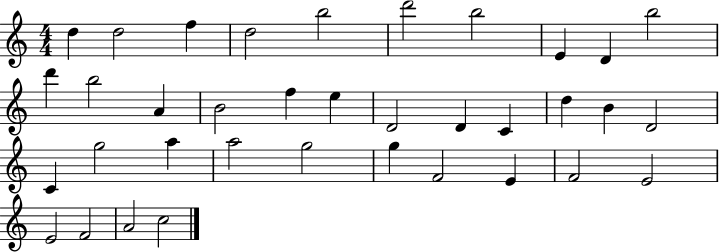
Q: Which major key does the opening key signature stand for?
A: C major